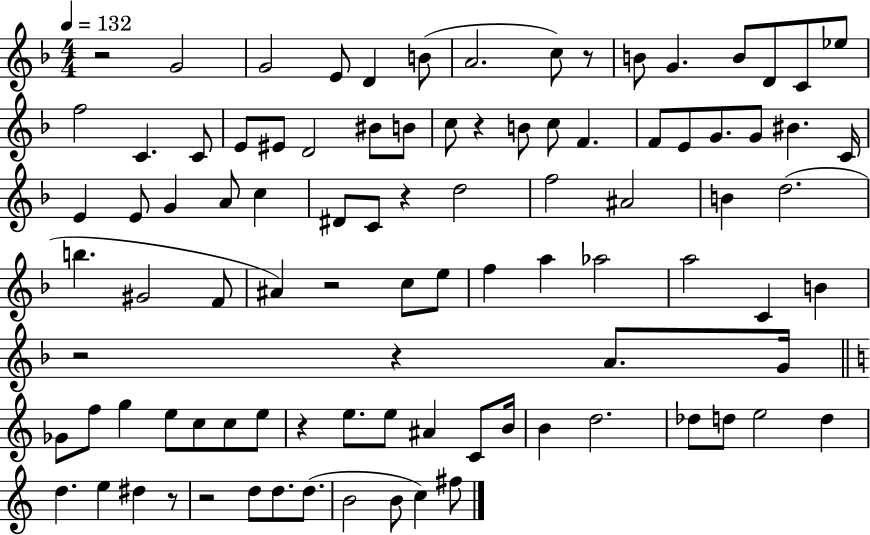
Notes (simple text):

R/h G4/h G4/h E4/e D4/q B4/e A4/h. C5/e R/e B4/e G4/q. B4/e D4/e C4/e Eb5/e F5/h C4/q. C4/e E4/e E#4/e D4/h B#4/e B4/e C5/e R/q B4/e C5/e F4/q. F4/e E4/e G4/e. G4/e B#4/q. C4/s E4/q E4/e G4/q A4/e C5/q D#4/e C4/e R/q D5/h F5/h A#4/h B4/q D5/h. B5/q. G#4/h F4/e A#4/q R/h C5/e E5/e F5/q A5/q Ab5/h A5/h C4/q B4/q R/h R/q A4/e. G4/s Gb4/e F5/e G5/q E5/e C5/e C5/e E5/e R/q E5/e. E5/e A#4/q C4/e B4/s B4/q D5/h. Db5/e D5/e E5/h D5/q D5/q. E5/q D#5/q R/e R/h D5/e D5/e. D5/e. B4/h B4/e C5/q F#5/e